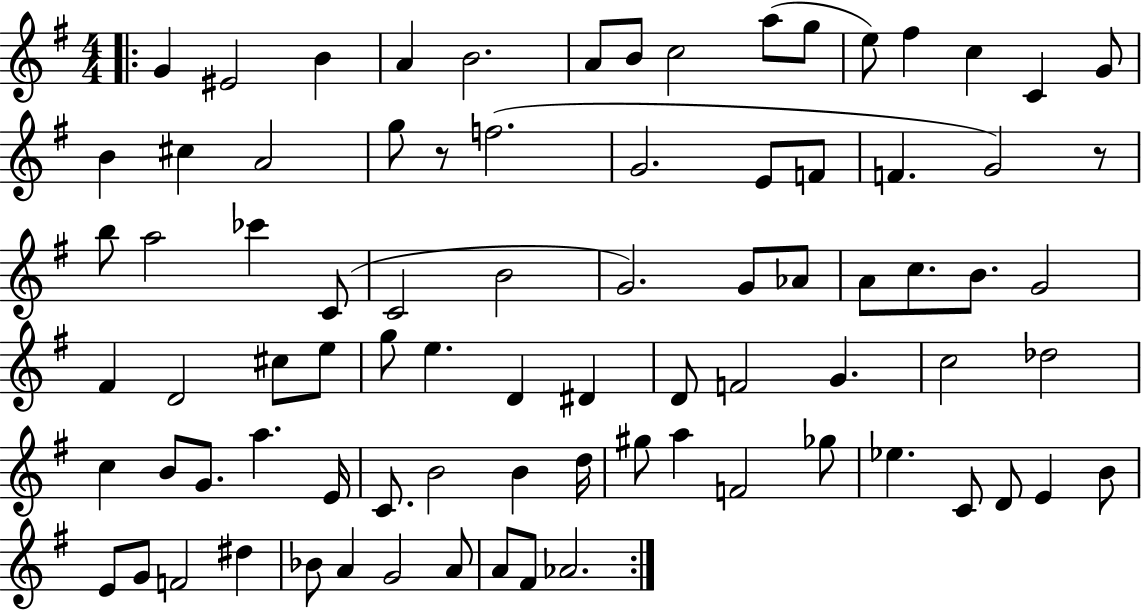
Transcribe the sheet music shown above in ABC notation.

X:1
T:
M:4/4
L:1/8
K:G
|: G2 ^E4 B2 | A2 B6 | A B c4 (a g | e) f2 c2 C2 G |
B2 ^c2 A4 | g z (=f6 | G6 E =F | =F3 G4) z |
b a4 _c'2 (=C | C4 B4 | G6) G _A | A c3/2 B3/2 G4 |
F2 D4 ^c e | g e3 D2 ^D2 | D =F4 G3 | c4 _d4 |
c2 B G3/2 a3 E/2 | C3/2 B4 B2 d/2 | ^g a2 =F4 _g | _e3 C D =E2 B |
E G =F4 ^d2 | _B A2 G4 A | A F _A6 :|